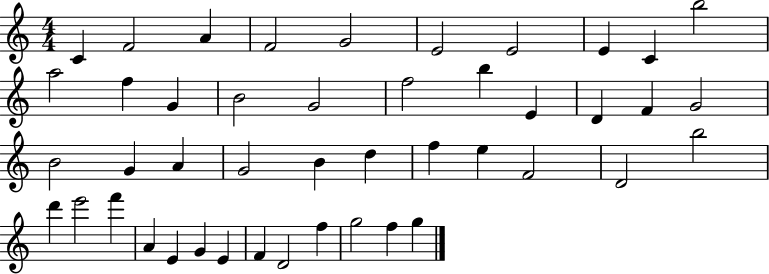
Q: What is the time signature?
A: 4/4